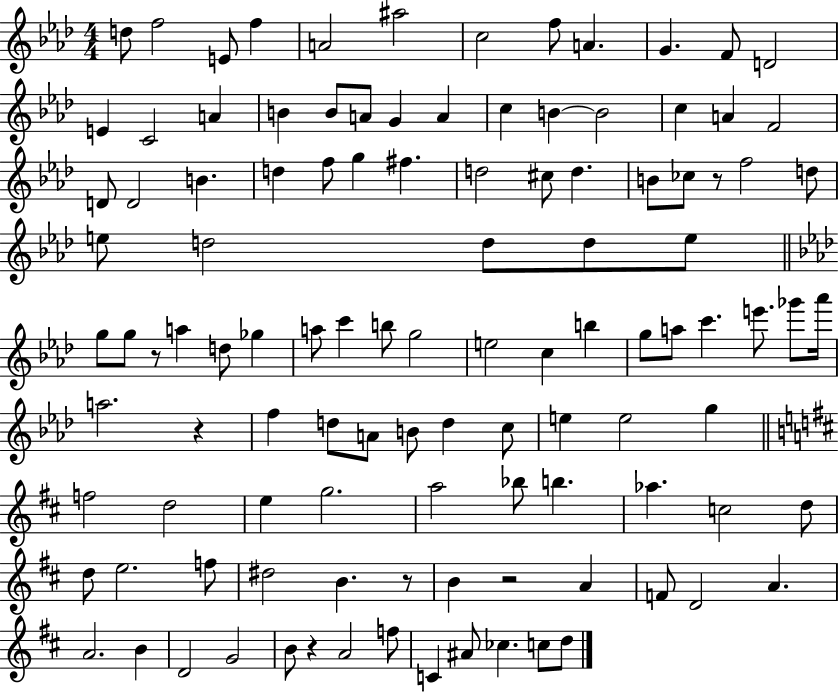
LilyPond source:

{
  \clef treble
  \numericTimeSignature
  \time 4/4
  \key aes \major
  d''8 f''2 e'8 f''4 | a'2 ais''2 | c''2 f''8 a'4. | g'4. f'8 d'2 | \break e'4 c'2 a'4 | b'4 b'8 a'8 g'4 a'4 | c''4 b'4~ b'2 | c''4 a'4 f'2 | \break d'8 d'2 b'4. | d''4 f''8 g''4 fis''4. | d''2 cis''8 d''4. | b'8 ces''8 r8 f''2 d''8 | \break e''8 d''2 d''8 d''8 e''8 | \bar "||" \break \key aes \major g''8 g''8 r8 a''4 d''8 ges''4 | a''8 c'''4 b''8 g''2 | e''2 c''4 b''4 | g''8 a''8 c'''4. e'''8. ges'''8 aes'''16 | \break a''2. r4 | f''4 d''8 a'8 b'8 d''4 c''8 | e''4 e''2 g''4 | \bar "||" \break \key d \major f''2 d''2 | e''4 g''2. | a''2 bes''8 b''4. | aes''4. c''2 d''8 | \break d''8 e''2. f''8 | dis''2 b'4. r8 | b'4 r2 a'4 | f'8 d'2 a'4. | \break a'2. b'4 | d'2 g'2 | b'8 r4 a'2 f''8 | c'4 ais'8 ces''4. c''8 d''8 | \break \bar "|."
}